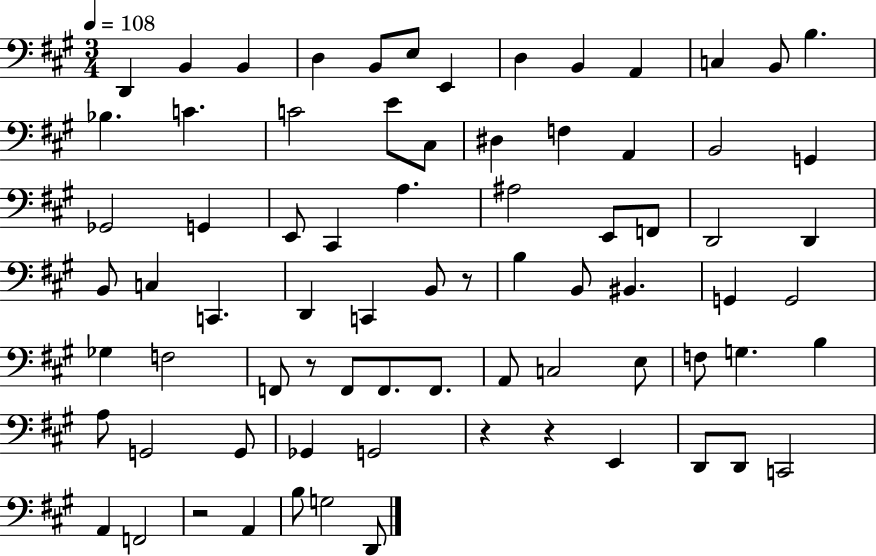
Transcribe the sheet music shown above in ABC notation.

X:1
T:
M:3/4
L:1/8
Q:1/4=108
K:A clef=bass
D,,2 B,,2 B,,2 | D,2 B,, E, E,,2 | D,2 B,,2 A,,2 | =C,2 B,, B,3 |
_B,3 =C3 | =C4 E ^C, | ^D,2 =F,2 A,,2 | B,,4 =G,,2 |
_G,,4 =G,,2 | E,, C,,2 A,3 | ^A,4 E,, =F,, | D,,4 D,,2 |
B,, =C,2 =C,,3 | D,,2 =C,,2 B,, z | B,2 B,, ^B,,3 | =G,,2 =G,,4 |
_G,2 =F,4 | =F,, z =F,, =F,,3/2 =F,,3/2 | A,, =C,4 E, | =F, =G,3 B,2 |
A, =G,,4 =G,, | _G,,2 =G,,4 | z2 z2 E,,2 | D,, D,, =C,,4 |
A,,2 =F,,4 | z4 A,,2 | B, =G,4 D,, |]